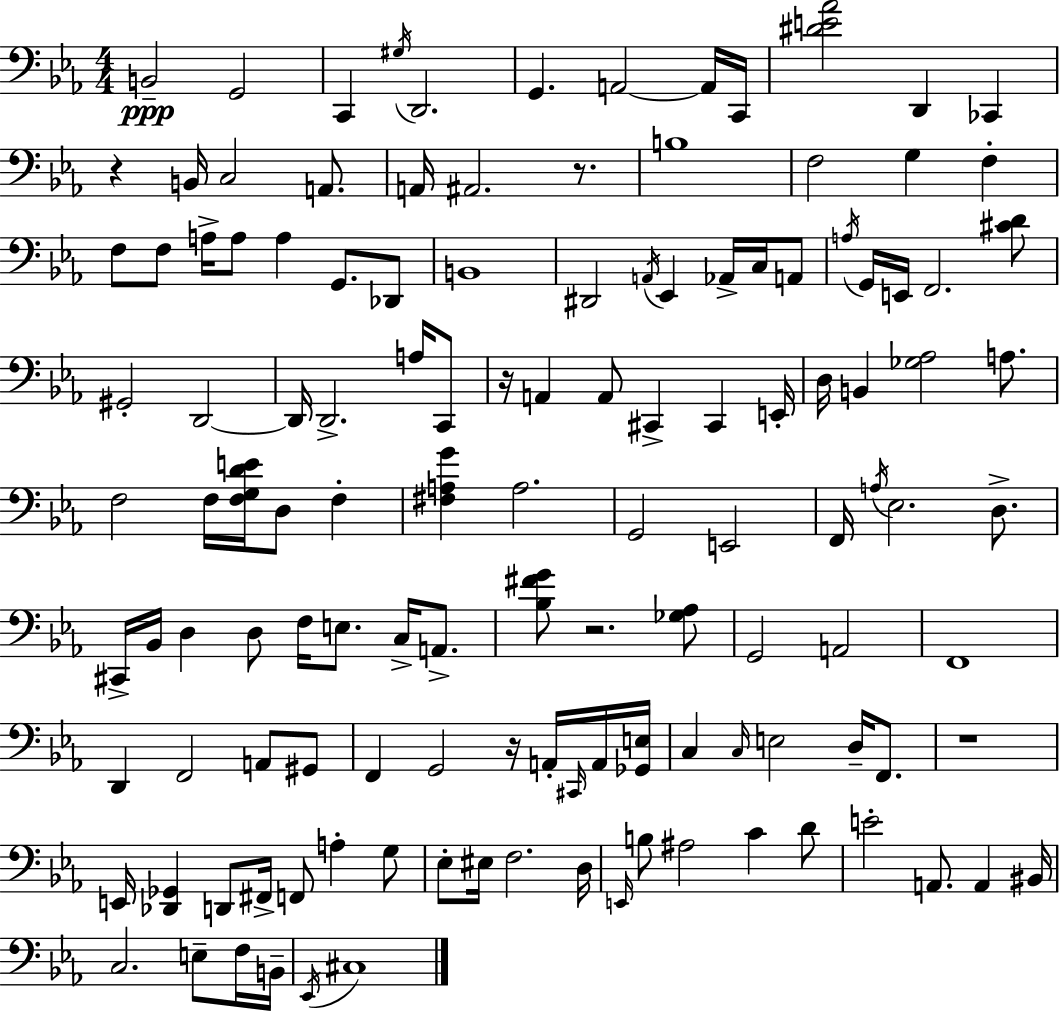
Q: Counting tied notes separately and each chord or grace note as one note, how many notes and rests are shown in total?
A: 128